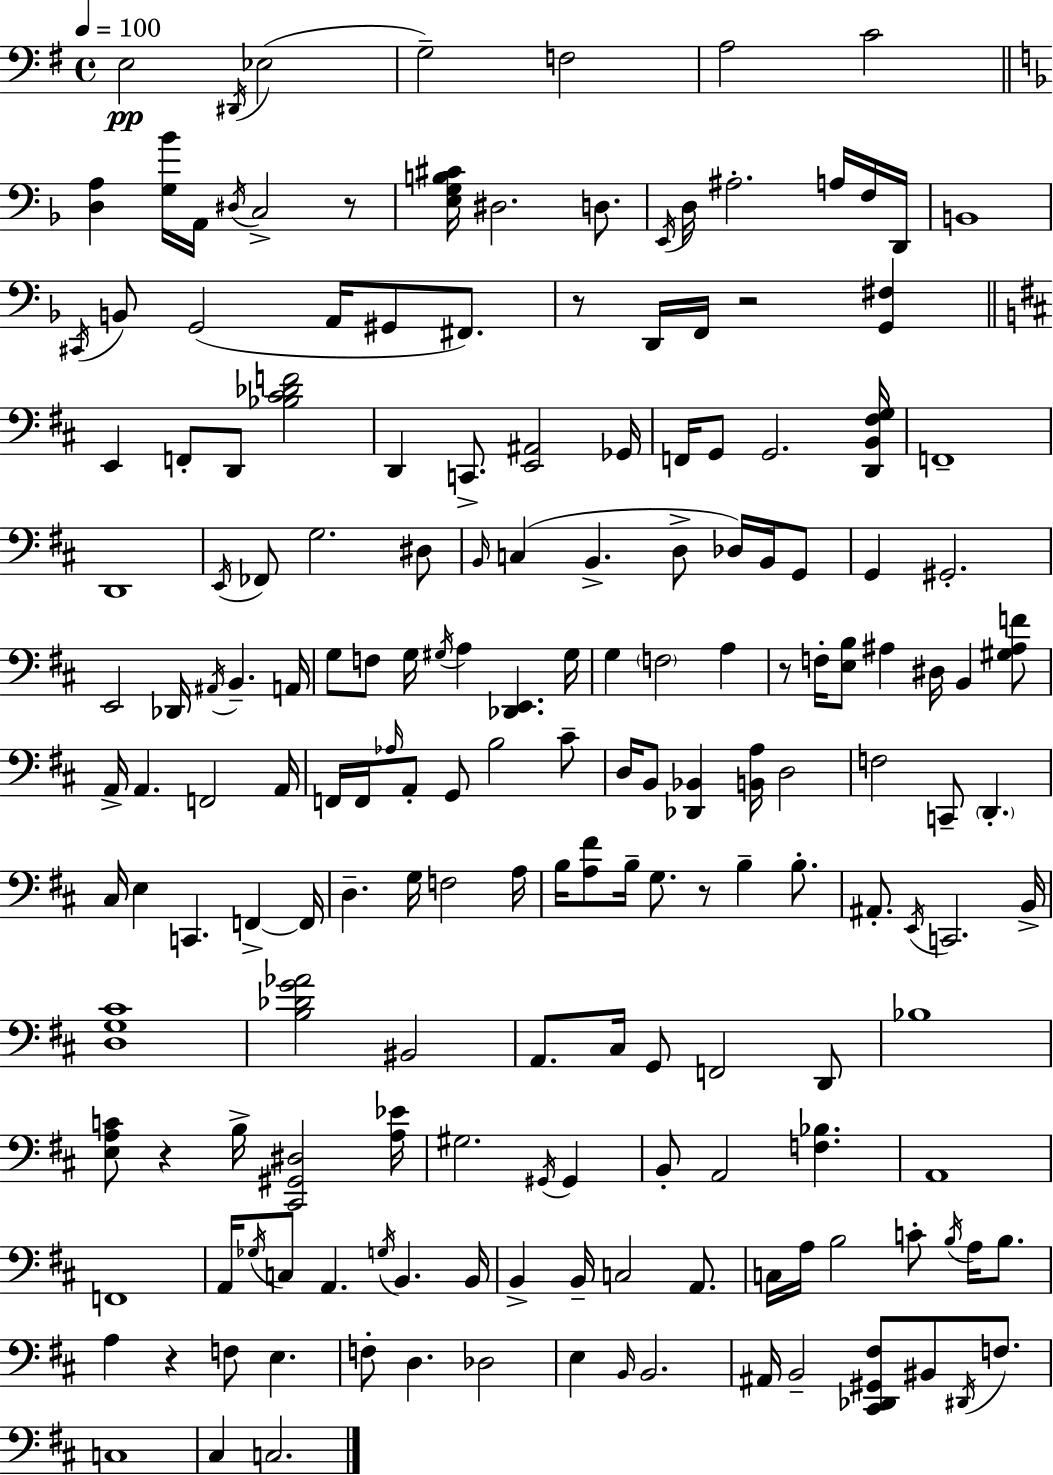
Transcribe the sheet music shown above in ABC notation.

X:1
T:
M:C
L:1/8
Q:1/4=100
K:G clef=bass
!pp!E,4 {/^D,,/2} (_E,4 | !tenuto!G,4) =F,4 | A,4 C4 ||
K:Dm clef=bass
[D,A,]2 [G,B]/2 A,,/2 {/^D,/2} !accent!C,4 z | [E,G,=B,^C]/2 ^D,6 =D,3/2 | {/E,,/2} D,/2 .^A,6 =A,/2 F,/2 D,,/2 | =B,,8 |
{/^C,,/2} =B,, (G,,4 A,,/2 ^G,, ^F,,3/2) | z D,,/2 F,,/2 z4 [G,,^F,]2 ||
K:D clef=bass
E,,2 .=F,, D,, [_B,C_D=F]4 | D,,2 !accent!=C,,3/2 [E,,^A,,]4 _G,,/2 | =F,,/2 G,, G,,6 [D,,B,,^F,G,]/2 | !tenuto!=F,,8 |
D,,8 | {/E,,/2} _F,, G,6 ^D, | {B,,/2} (=C,2 !accent!B,,3 !accent!D, _D,/2) B,,/2 G,, | G,,2 .^G,,6 |
E,,4 _D,,/2 {/^A,,/2} !tenuto!B,,3 =A,,/2 | G, =F, G,/2 {/^G,/2} A,2 [_D,,E,,]3 ^G,/2 | G,2 =F,4 A,2 | z .=F,/2 [E,B,] ^A,2 ^D,/2 B,,2 [^G,^A,=F] |
!accent!A,,/2 A,,3 =F,,4 A,,/2 | =F,,/2 =F,,/2 {_A,/2} .=A,, G,, B,4 !tenuto!C | D,/2 B,, [_D,,_B,,]2 [=B,,A,]/2 =D,4 | =F,4 !tenuto!=C,, .D,,3 |
C,/2 E,2 =C,,3 !accent!=F,,2- =F,,/2 | !tenuto!D,3 G,/2 =F,4 A,/2 | B,/2 [A,F] !tenuto!B,/2 G,3/2 z !tenuto!B,2 .B,3/2 | .^A,,3/2 {/E,,/2} =C,,6 !accent!B,,/2 |
[D,G,C]8 | [B,_DG_A]4 ^B,,4 | A,,3/2 C,/2 G,, =F,,4 D,, | _B,8 |
[E,A,=C] z2 !accent!B,/2 [^C,,^G,,^D,]4 [A,_E]/2 | ^G,6 {/^G,,/2} ^G,,2 | .B,, A,,4 [=F,_B,]3 | A,,8 |
=F,,8 | A,,/2 {/_G,/2} =C, A,,3 {/=G,/2} B,,3 B,,/2 | !accent!B,,2 !tenuto!B,,/2 =C,4 A,,3/2 | =C,/2 A,/2 B,4 .=C {/B,/2} A,/2 B,3/2 |
A,2 z2 =F, E,3 | .=F, D,3 _D,4 | E,2 {B,,/2} B,,6 | ^A,,/2 !tenuto!B,,4 [C,,_D,,^G,,F,] ^B,, {/^D,,/2} =F,3/2 |
=C,8 | C,2 =C,6 |]